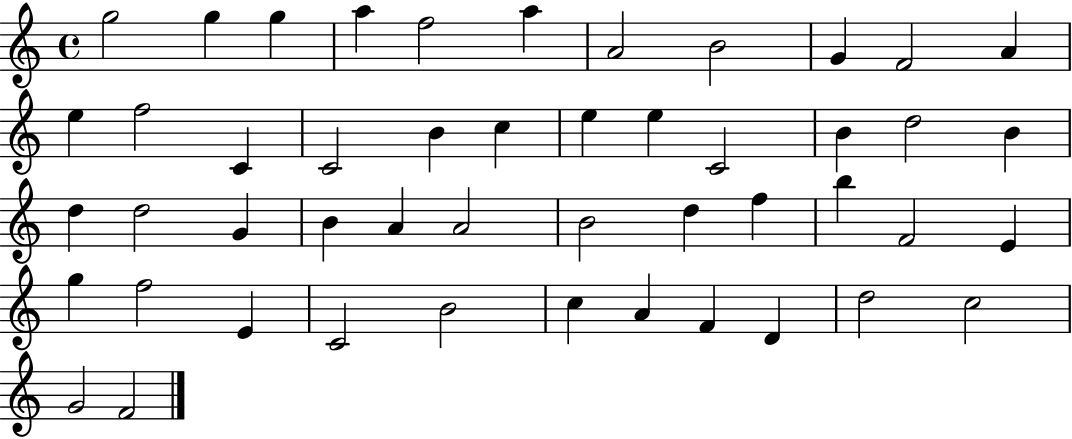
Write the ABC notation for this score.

X:1
T:
M:C
L:1/8
K:C
g4 g2 g2 | a2 f4 a2 | A4 B4 | G2 F4 A2 |
e2 f4 C2 | C4 B2 c2 | e2 e2 C4 | B2 d4 B2 |
d2 d4 G2 | B2 A2 A4 | B4 d2 f2 | b2 F4 E2 |
g2 f4 E2 | C4 B4 | c2 A2 F2 D2 | d4 c4 |
G4 F4 |]